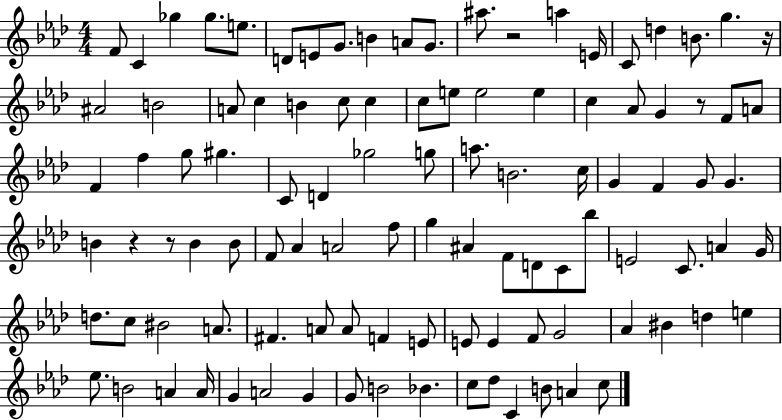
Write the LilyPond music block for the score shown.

{
  \clef treble
  \numericTimeSignature
  \time 4/4
  \key aes \major
  f'8 c'4 ges''4 ges''8. e''8. | d'8 e'8 g'8. b'4 a'8 g'8. | ais''8. r2 a''4 e'16 | c'8 d''4 b'8. g''4. r16 | \break ais'2 b'2 | a'8 c''4 b'4 c''8 c''4 | c''8 e''8 e''2 e''4 | c''4 aes'8 g'4 r8 f'8 a'8 | \break f'4 f''4 g''8 gis''4. | c'8 d'4 ges''2 g''8 | a''8. b'2. c''16 | g'4 f'4 g'8 g'4. | \break b'4 r4 r8 b'4 b'8 | f'8 aes'4 a'2 f''8 | g''4 ais'4 f'8 d'8 c'8 bes''8 | e'2 c'8. a'4 g'16 | \break d''8. c''8 bis'2 a'8. | fis'4. a'8 a'8 f'4 e'8 | e'8 e'4 f'8 g'2 | aes'4 bis'4 d''4 e''4 | \break ees''8. b'2 a'4 a'16 | g'4 a'2 g'4 | g'8 b'2 bes'4. | c''8 des''8 c'4 b'8 a'4 c''8 | \break \bar "|."
}